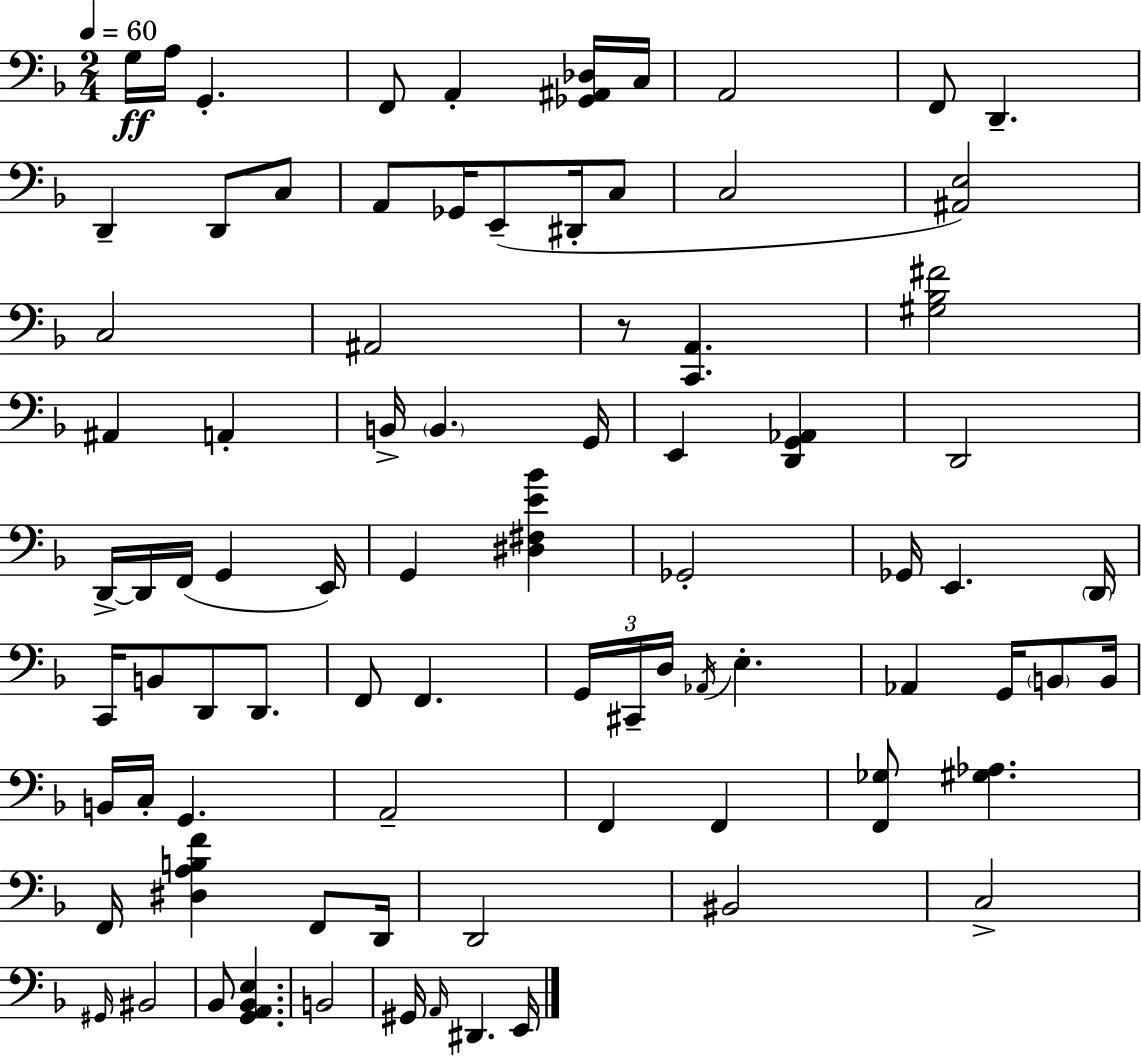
G3/s A3/s G2/q. F2/e A2/q [Gb2,A#2,Db3]/s C3/s A2/h F2/e D2/q. D2/q D2/e C3/e A2/e Gb2/s E2/e D#2/s C3/e C3/h [A#2,E3]/h C3/h A#2/h R/e [C2,A2]/q. [G#3,Bb3,F#4]/h A#2/q A2/q B2/s B2/q. G2/s E2/q [D2,G2,Ab2]/q D2/h D2/s D2/s F2/s G2/q E2/s G2/q [D#3,F#3,E4,Bb4]/q Gb2/h Gb2/s E2/q. D2/s C2/s B2/e D2/e D2/e. F2/e F2/q. 3(G2/s C#2/s D3/s) {Ab2/s} E3/q. Ab2/q G2/s B2/e B2/s B2/s C3/s G2/q. A2/h F2/q F2/q [F2,Gb3]/e [G#3,Ab3]/q. F2/s [D#3,A3,B3,F4]/q F2/e D2/s D2/h B#2/h C3/h {G#2/s} B#2/h Bb2/e [G2,A2,Bb2,E3]/q. B2/h G#2/s {A2/s} D#2/q. E2/s